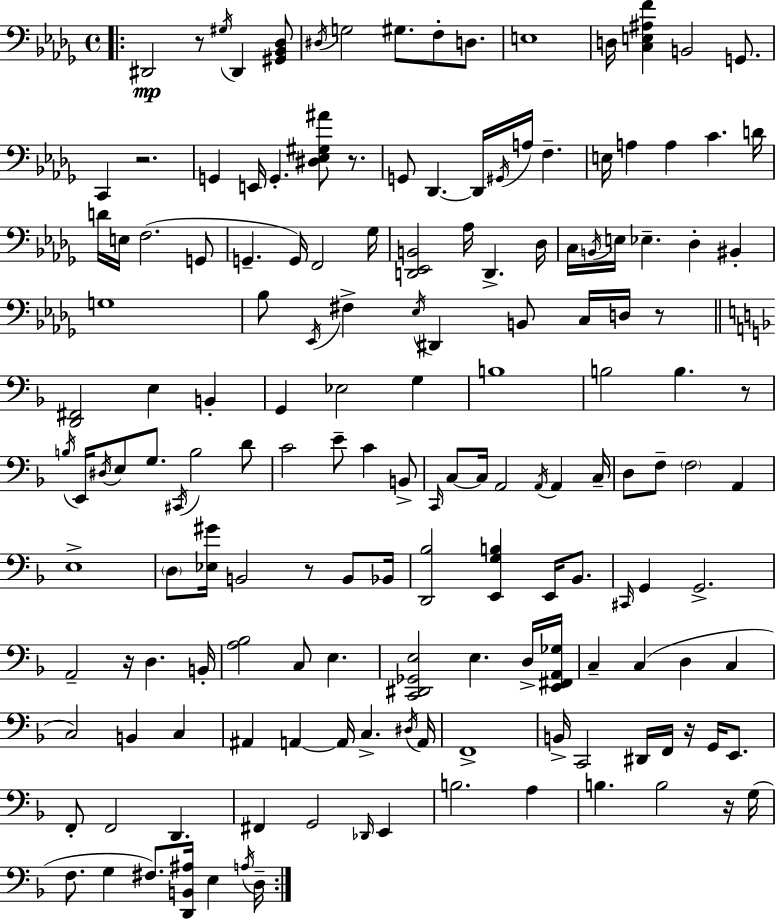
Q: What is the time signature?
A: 4/4